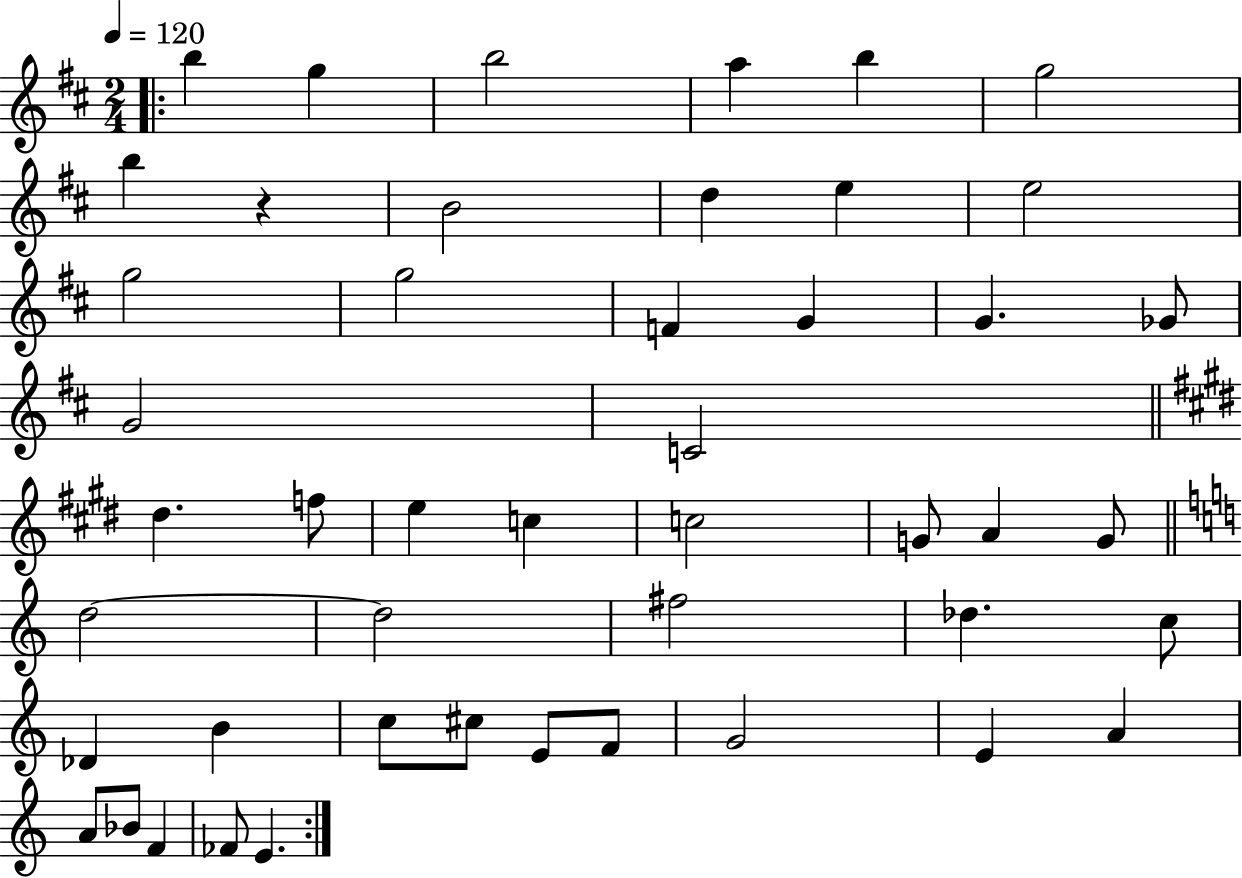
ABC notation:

X:1
T:
M:2/4
L:1/8
Q:1/4=120
K:D
|: b2 g2 | b4 | a2 b2 | g4 |
b2 z2 | B4 | d2 e2 | e4 |
g4 | g4 | =F2 G2 | G3 _G |
G4 | =C4 ||
K:E
d3 =f | e2 =c2 | =c4 | =G A2 =G ||
K:Am
d4- | d4 | ^f4 | _d3 c |
_D2 B2 | c ^c E F | G4 | E2 A2 |
A _B F2 | _F E3 :|